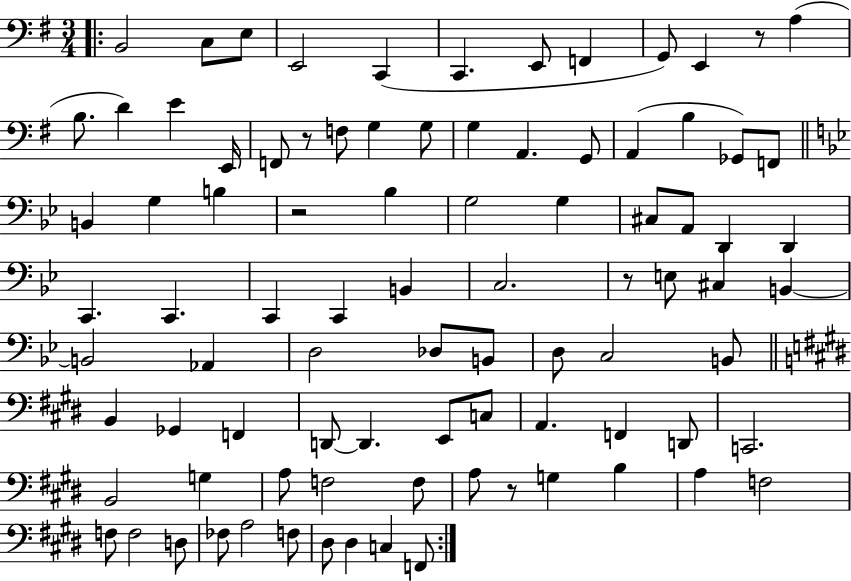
{
  \clef bass
  \numericTimeSignature
  \time 3/4
  \key g \major
  \repeat volta 2 { \bar ".|:" b,2 c8 e8 | e,2 c,4( | c,4. e,8 f,4 | g,8) e,4 r8 a4( | \break b8. d'4) e'4 e,16 | f,8 r8 f8 g4 g8 | g4 a,4. g,8 | a,4( b4 ges,8) f,8 | \break \bar "||" \break \key bes \major b,4 g4 b4 | r2 bes4 | g2 g4 | cis8 a,8 d,4 d,4 | \break c,4. c,4. | c,4 c,4 b,4 | c2. | r8 e8 cis4 b,4~ | \break b,2 aes,4 | d2 des8 b,8 | d8 c2 b,8 | \bar "||" \break \key e \major b,4 ges,4 f,4 | d,8~ d,4. e,8 c8 | a,4. f,4 d,8 | c,2. | \break b,2 g4 | a8 f2 f8 | a8 r8 g4 b4 | a4 f2 | \break f8 f2 d8 | fes8 a2 f8 | dis8 dis4 c4 f,8 | }
}